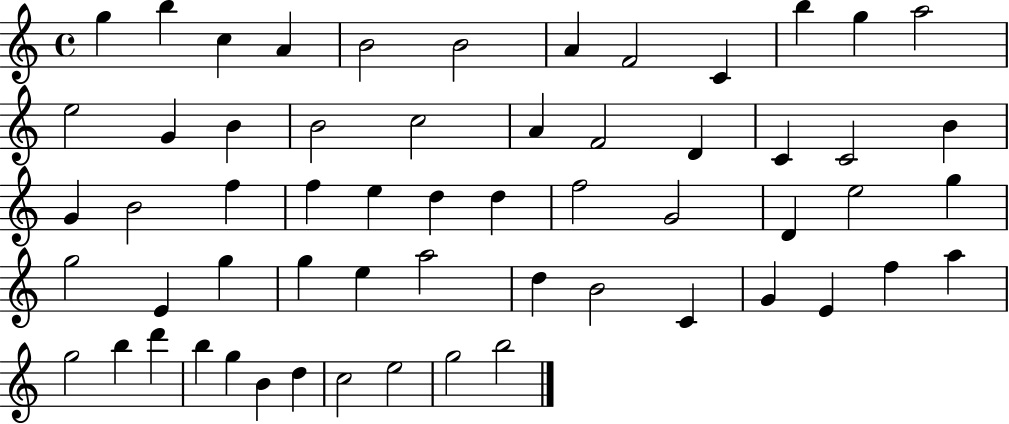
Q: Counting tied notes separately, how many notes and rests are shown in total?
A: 59